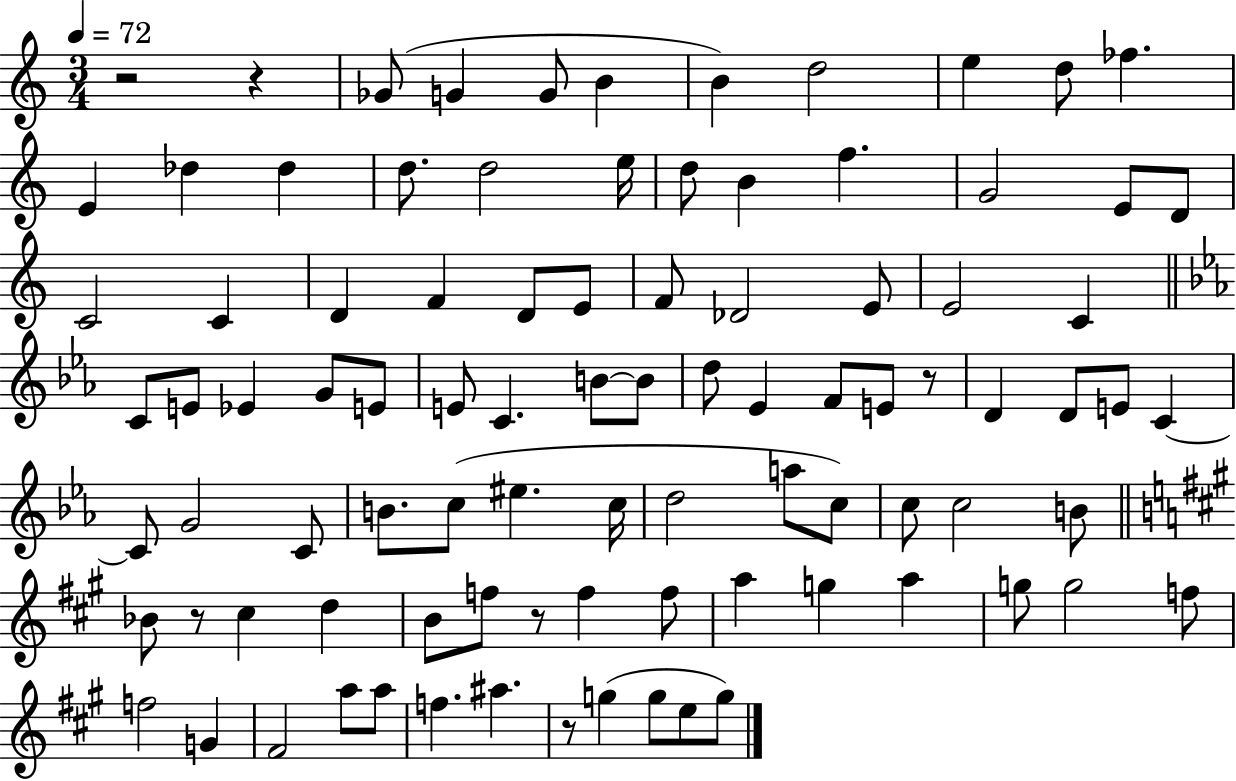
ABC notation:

X:1
T:
M:3/4
L:1/8
Q:1/4=72
K:C
z4 z2 | (_G =G2 =G B2 | B2) d4 | e2 d _f3 |
E2 _d2 _d2 | d3/2 d4 e/2 | d B2 f3 | G4 E D |
C4 C2 | D2 F2 D E | F _D4 E | E4 C2 ||
K:Eb
C =E _E2 G =E | =E C3 =B- =B | d E2 F =E z | D2 D =E C2- |
C G4 C | =B3/2 (c ^e3 c/2 | d4 =a c) | c c4 =B ||
K:A
_B z c2 d2 | B =f z =f2 =f | a2 =g2 a2 | =g =g4 =f |
=f4 =G2 | F4 a a | =f3 ^a3 | z (=g2 =g e =g) |]